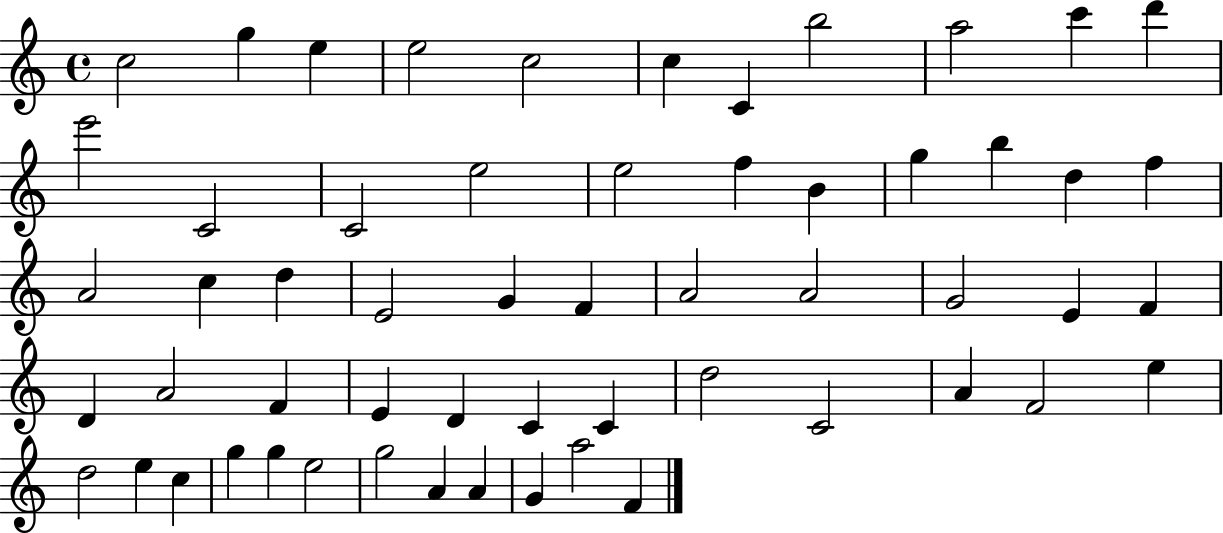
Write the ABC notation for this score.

X:1
T:
M:C
L:1/8
K:C
c4 g2 e2 | e4 c4 | c2 C2 b4 | a4 c'2 d'2 |
e'4 C4 | C4 e4 | e4 f2 B2 | g2 b2 d2 f2 |
A4 c2 d2 | E4 G2 F2 | A4 A4 | G4 E2 F2 |
D2 A4 F2 | E2 D2 C2 C2 | d4 C4 | A2 F4 e2 |
d4 e2 c2 | g2 g2 e4 | g4 A2 A2 | G2 a4 F2 |]